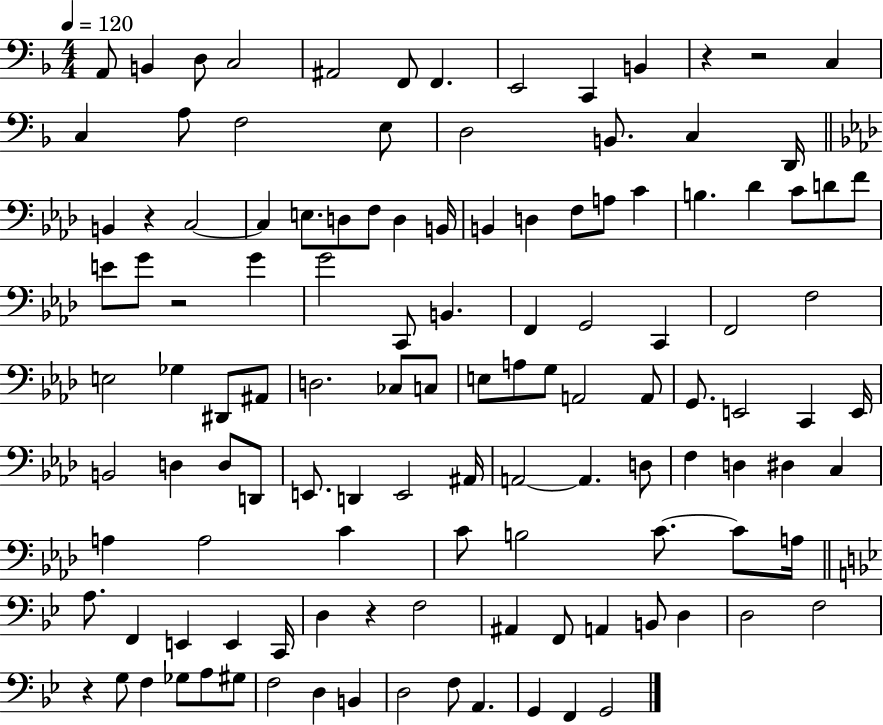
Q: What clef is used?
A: bass